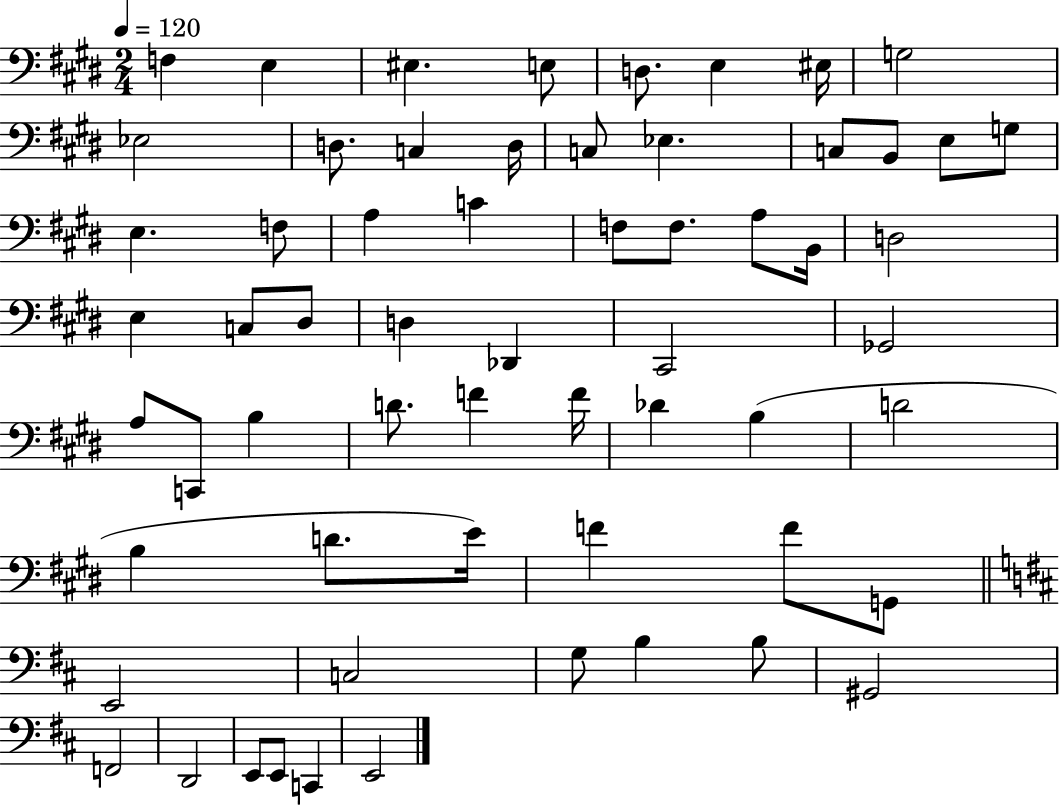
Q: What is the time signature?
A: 2/4